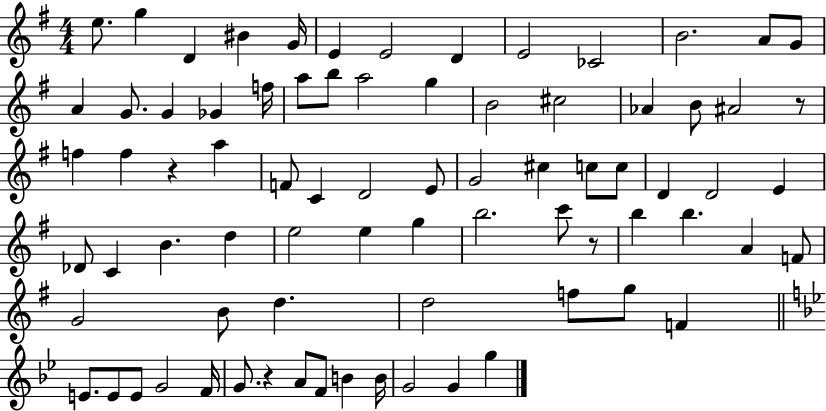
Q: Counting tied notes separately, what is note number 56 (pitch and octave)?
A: B4